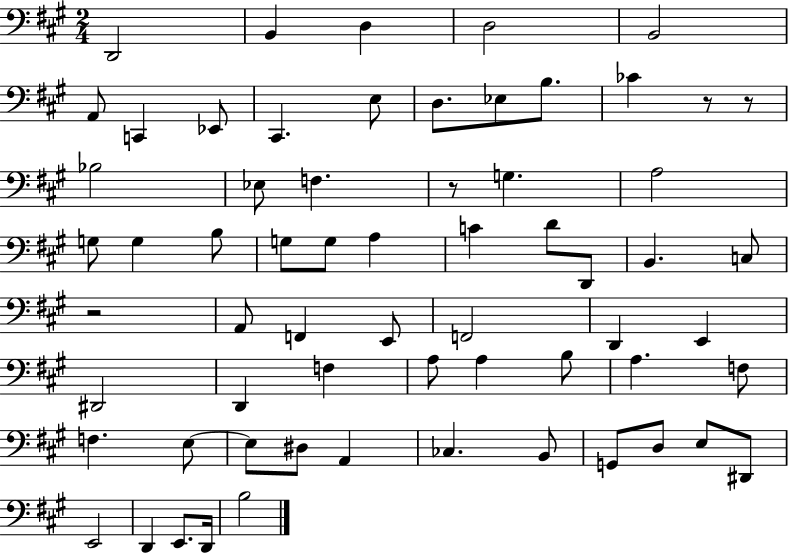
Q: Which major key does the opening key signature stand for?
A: A major